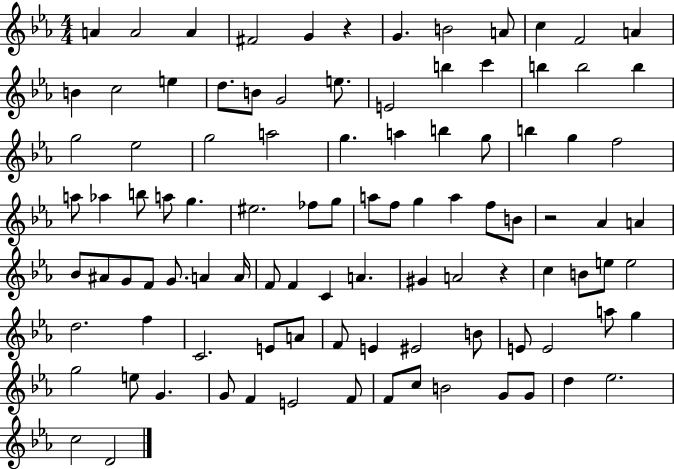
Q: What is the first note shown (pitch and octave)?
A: A4